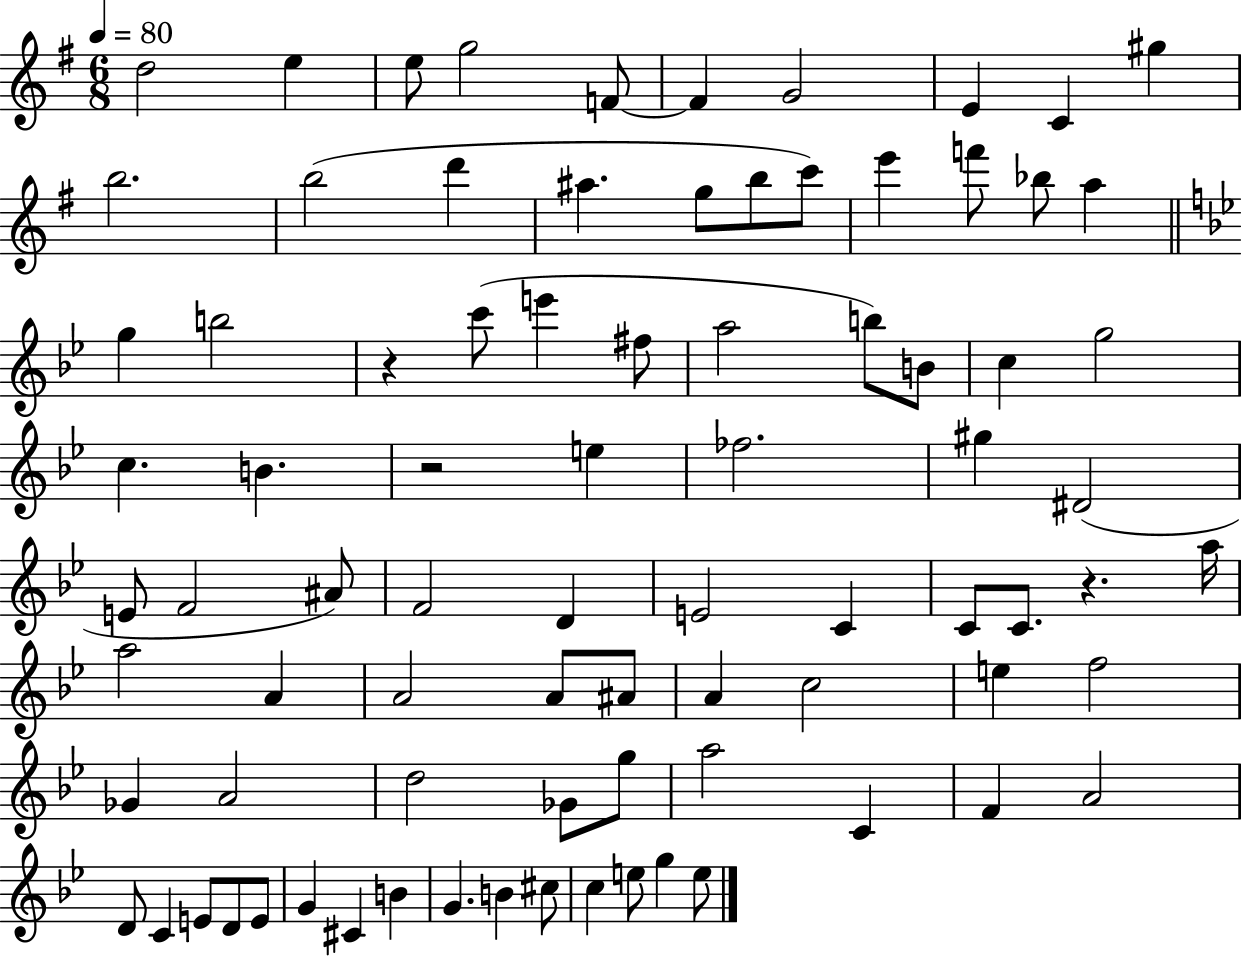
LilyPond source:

{
  \clef treble
  \numericTimeSignature
  \time 6/8
  \key g \major
  \tempo 4 = 80
  d''2 e''4 | e''8 g''2 f'8~ | f'4 g'2 | e'4 c'4 gis''4 | \break b''2. | b''2( d'''4 | ais''4. g''8 b''8 c'''8) | e'''4 f'''8 bes''8 a''4 | \break \bar "||" \break \key bes \major g''4 b''2 | r4 c'''8( e'''4 fis''8 | a''2 b''8) b'8 | c''4 g''2 | \break c''4. b'4. | r2 e''4 | fes''2. | gis''4 dis'2( | \break e'8 f'2 ais'8) | f'2 d'4 | e'2 c'4 | c'8 c'8. r4. a''16 | \break a''2 a'4 | a'2 a'8 ais'8 | a'4 c''2 | e''4 f''2 | \break ges'4 a'2 | d''2 ges'8 g''8 | a''2 c'4 | f'4 a'2 | \break d'8 c'4 e'8 d'8 e'8 | g'4 cis'4 b'4 | g'4. b'4 cis''8 | c''4 e''8 g''4 e''8 | \break \bar "|."
}